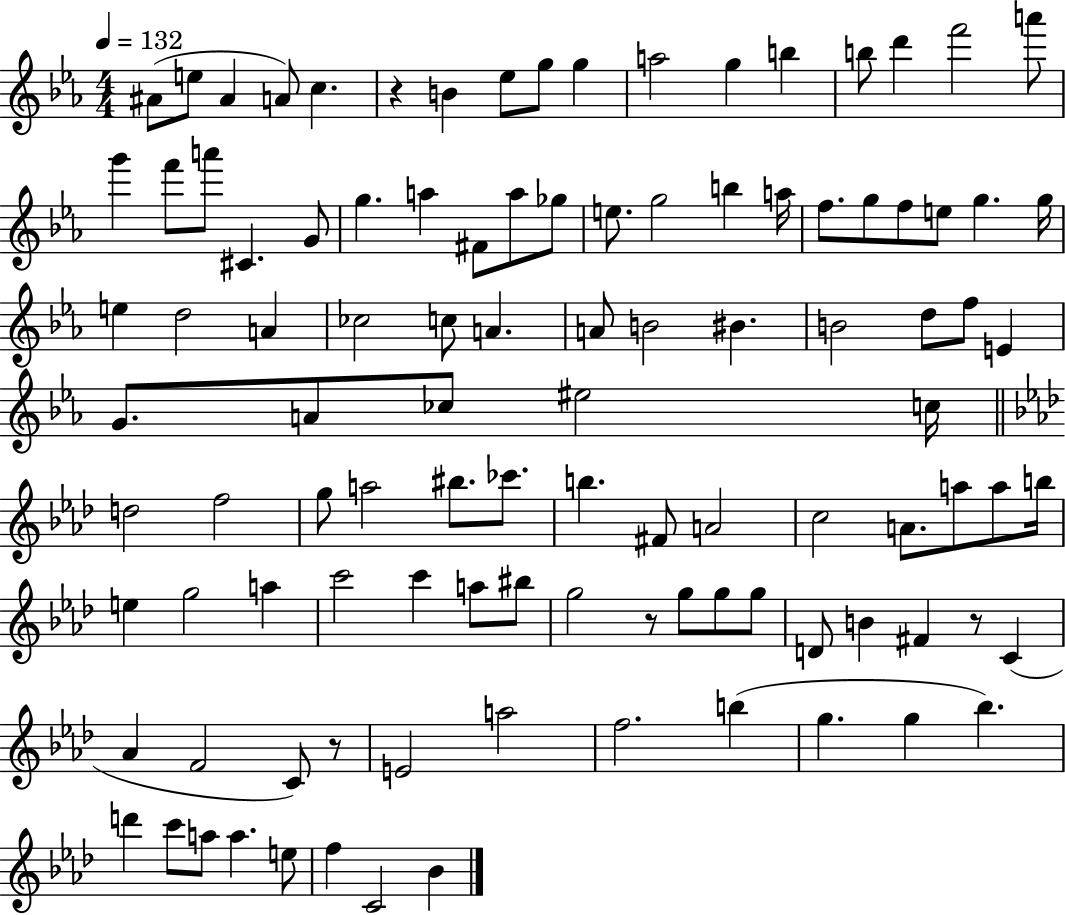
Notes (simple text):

A#4/e E5/e A#4/q A4/e C5/q. R/q B4/q Eb5/e G5/e G5/q A5/h G5/q B5/q B5/e D6/q F6/h A6/e G6/q F6/e A6/e C#4/q. G4/e G5/q. A5/q F#4/e A5/e Gb5/e E5/e. G5/h B5/q A5/s F5/e. G5/e F5/e E5/e G5/q. G5/s E5/q D5/h A4/q Cb5/h C5/e A4/q. A4/e B4/h B#4/q. B4/h D5/e F5/e E4/q G4/e. A4/e Cb5/e E#5/h C5/s D5/h F5/h G5/e A5/h B#5/e. Cb6/e. B5/q. F#4/e A4/h C5/h A4/e. A5/e A5/e B5/s E5/q G5/h A5/q C6/h C6/q A5/e B#5/e G5/h R/e G5/e G5/e G5/e D4/e B4/q F#4/q R/e C4/q Ab4/q F4/h C4/e R/e E4/h A5/h F5/h. B5/q G5/q. G5/q Bb5/q. D6/q C6/e A5/e A5/q. E5/e F5/q C4/h Bb4/q